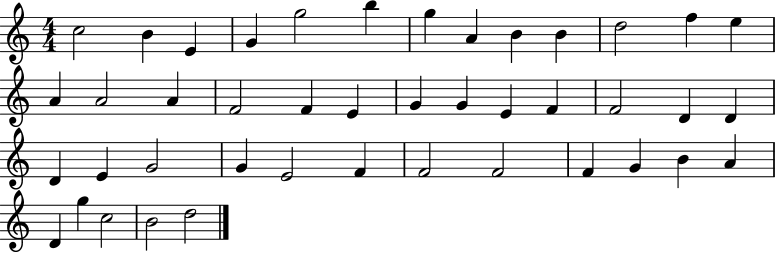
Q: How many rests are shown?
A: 0